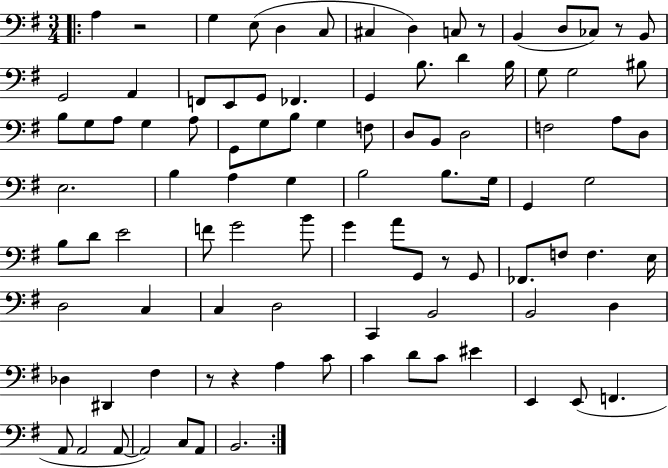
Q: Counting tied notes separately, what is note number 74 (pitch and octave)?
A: D#2